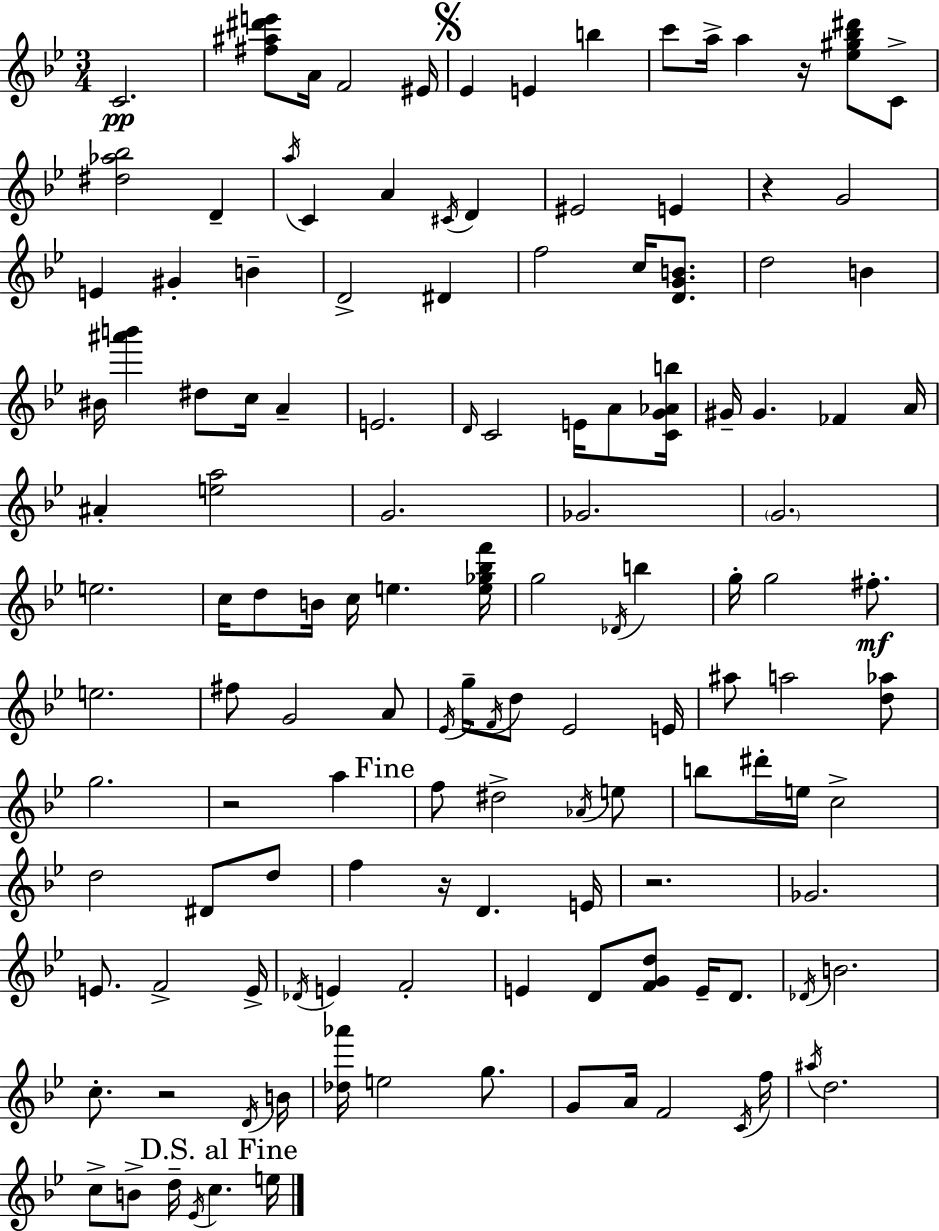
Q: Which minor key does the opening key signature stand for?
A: G minor